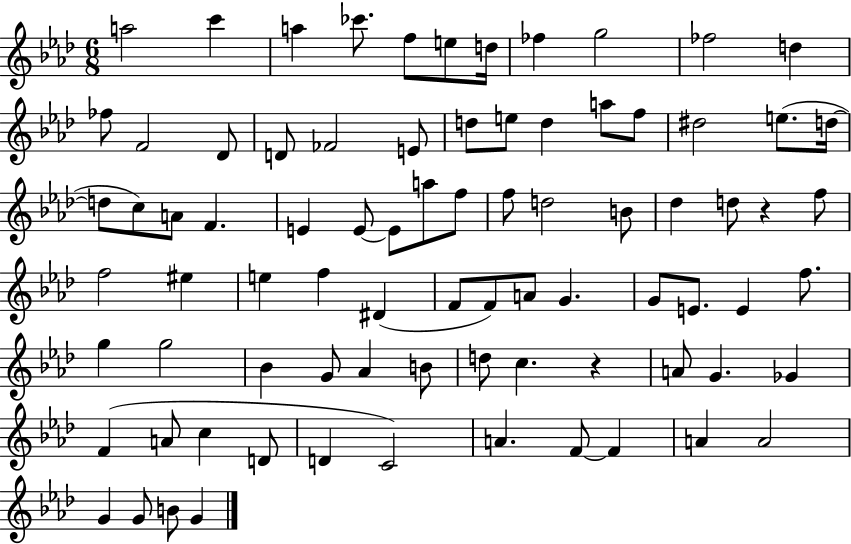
{
  \clef treble
  \numericTimeSignature
  \time 6/8
  \key aes \major
  a''2 c'''4 | a''4 ces'''8. f''8 e''8 d''16 | fes''4 g''2 | fes''2 d''4 | \break fes''8 f'2 des'8 | d'8 fes'2 e'8 | d''8 e''8 d''4 a''8 f''8 | dis''2 e''8.( d''16~ | \break d''8 c''8) a'8 f'4. | e'4 e'8~ e'8 a''8 f''8 | f''8 d''2 b'8 | des''4 d''8 r4 f''8 | \break f''2 eis''4 | e''4 f''4 dis'4( | f'8 f'8) a'8 g'4. | g'8 e'8. e'4 f''8. | \break g''4 g''2 | bes'4 g'8 aes'4 b'8 | d''8 c''4. r4 | a'8 g'4. ges'4 | \break f'4( a'8 c''4 d'8 | d'4 c'2) | a'4. f'8~ f'4 | a'4 a'2 | \break g'4 g'8 b'8 g'4 | \bar "|."
}